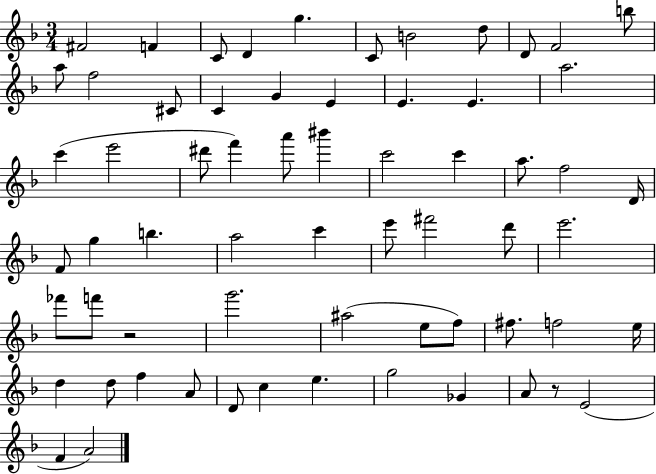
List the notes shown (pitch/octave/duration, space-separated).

F#4/h F4/q C4/e D4/q G5/q. C4/e B4/h D5/e D4/e F4/h B5/e A5/e F5/h C#4/e C4/q G4/q E4/q E4/q. E4/q. A5/h. C6/q E6/h D#6/e F6/q A6/e B#6/q C6/h C6/q A5/e. F5/h D4/s F4/e G5/q B5/q. A5/h C6/q E6/e F#6/h D6/e E6/h. Fb6/e F6/e R/h G6/h. A#5/h E5/e F5/e F#5/e. F5/h E5/s D5/q D5/e F5/q A4/e D4/e C5/q E5/q. G5/h Gb4/q A4/e R/e E4/h F4/q A4/h